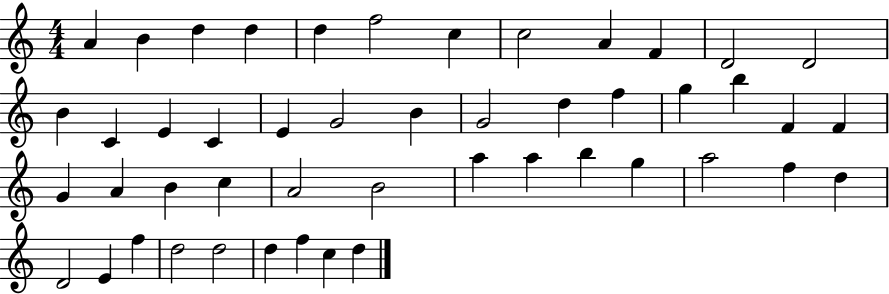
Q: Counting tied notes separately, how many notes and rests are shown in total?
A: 48